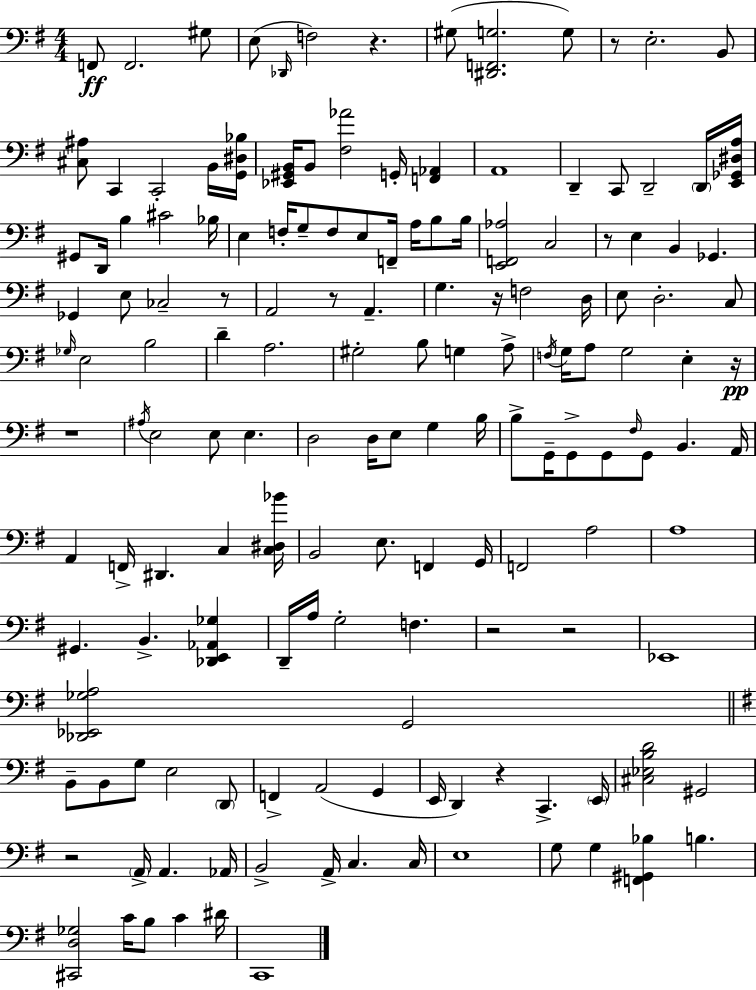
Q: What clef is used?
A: bass